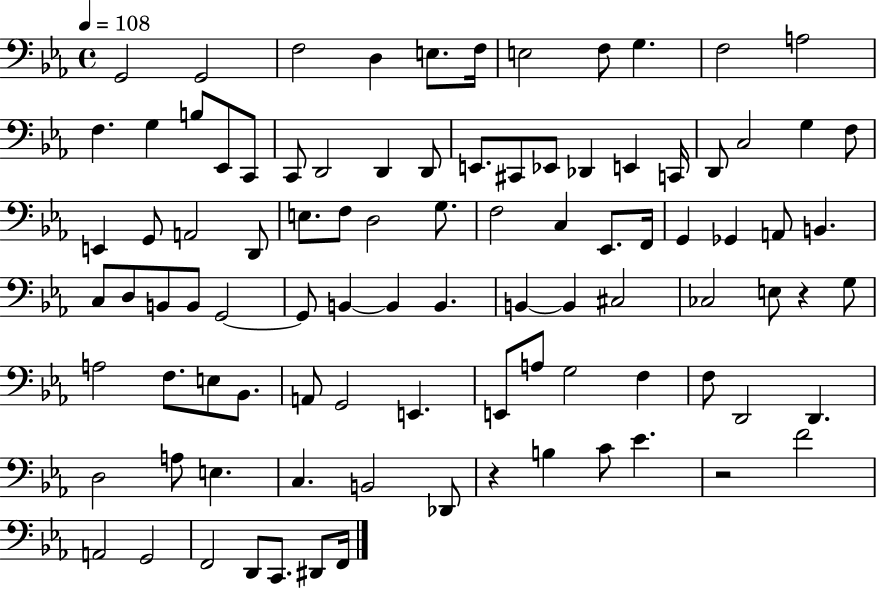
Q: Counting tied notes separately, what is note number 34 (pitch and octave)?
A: D2